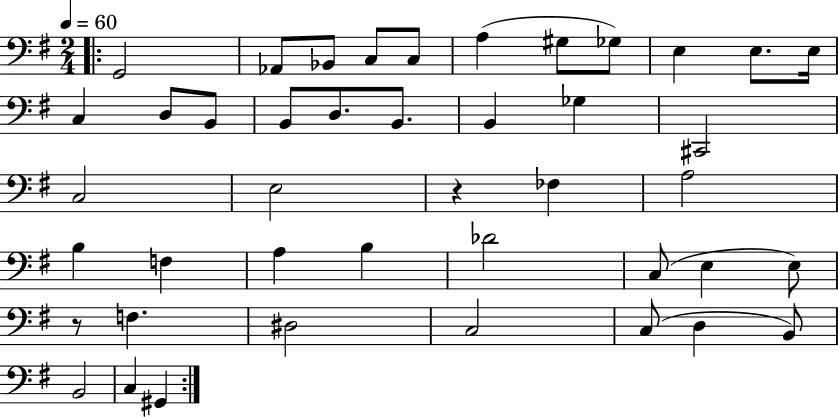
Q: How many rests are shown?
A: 2